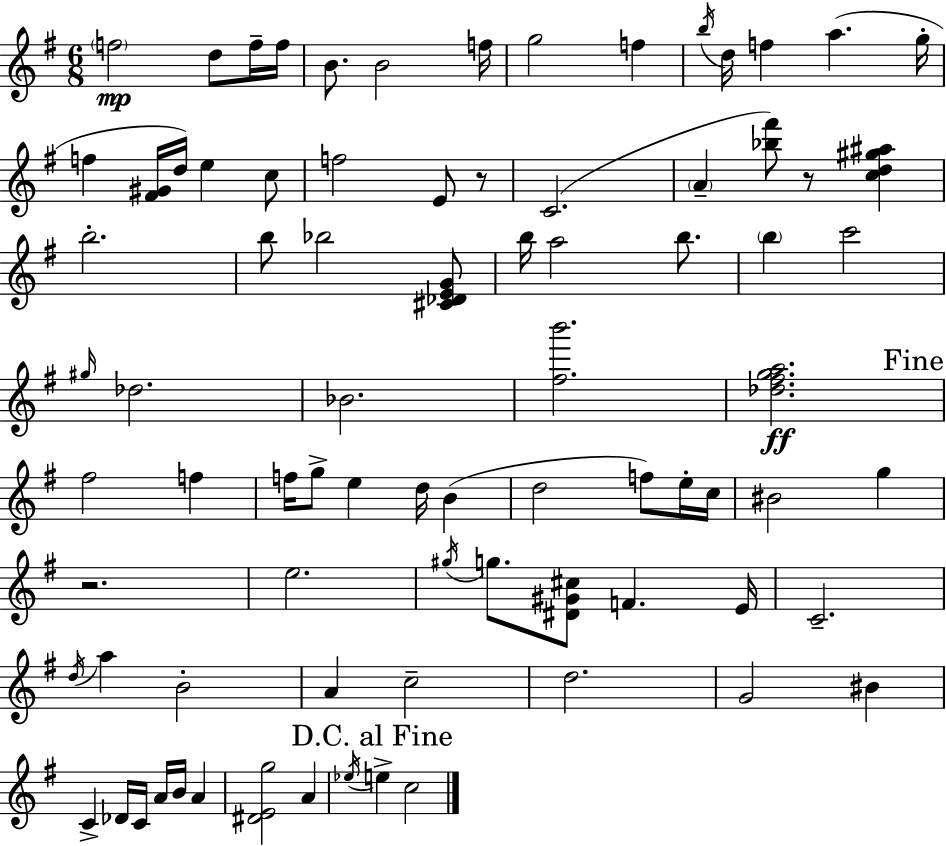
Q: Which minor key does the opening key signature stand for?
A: E minor